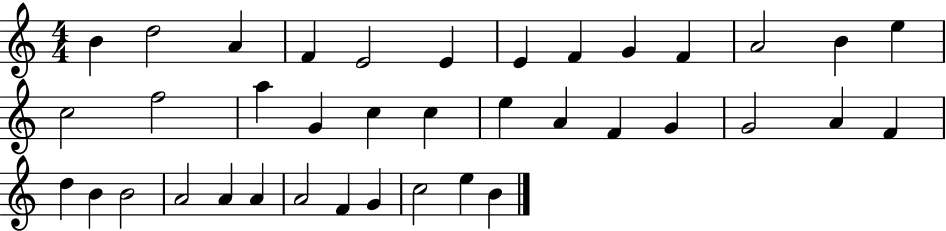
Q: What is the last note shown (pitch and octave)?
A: B4